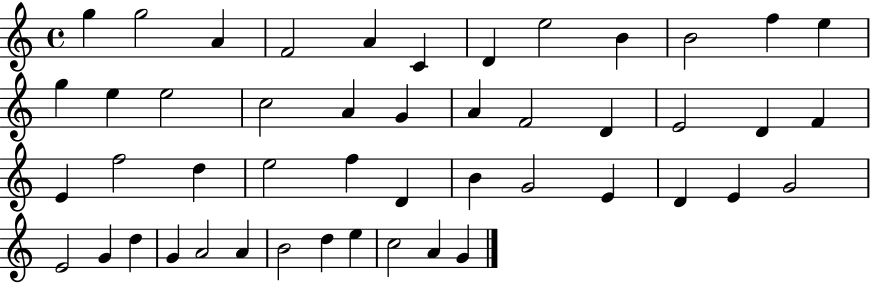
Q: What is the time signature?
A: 4/4